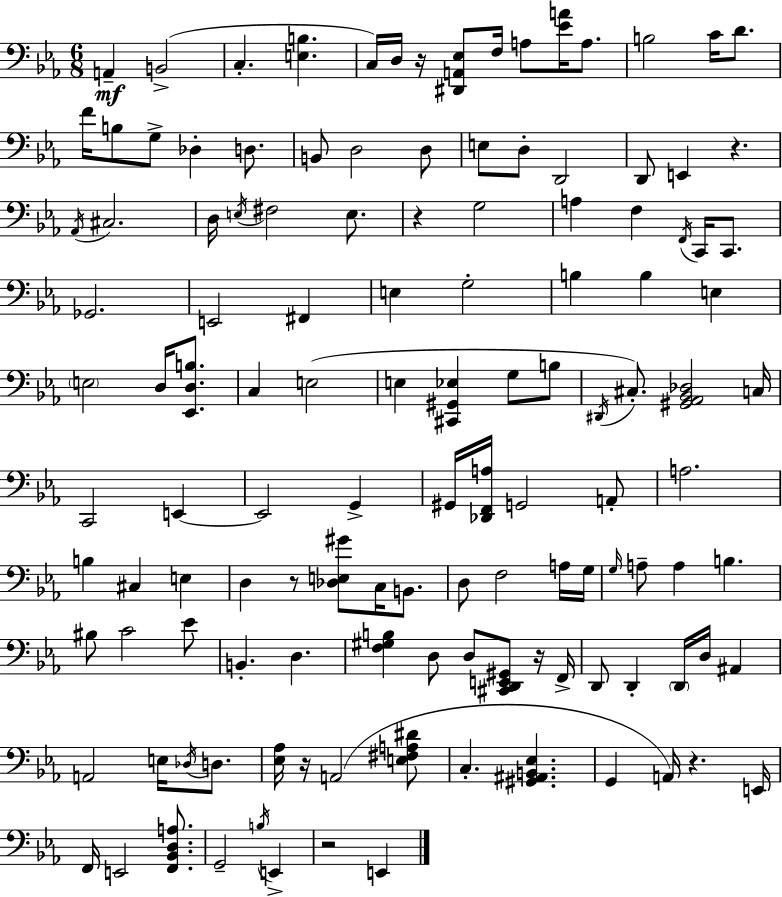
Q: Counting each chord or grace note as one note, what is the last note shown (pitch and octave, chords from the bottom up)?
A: E2